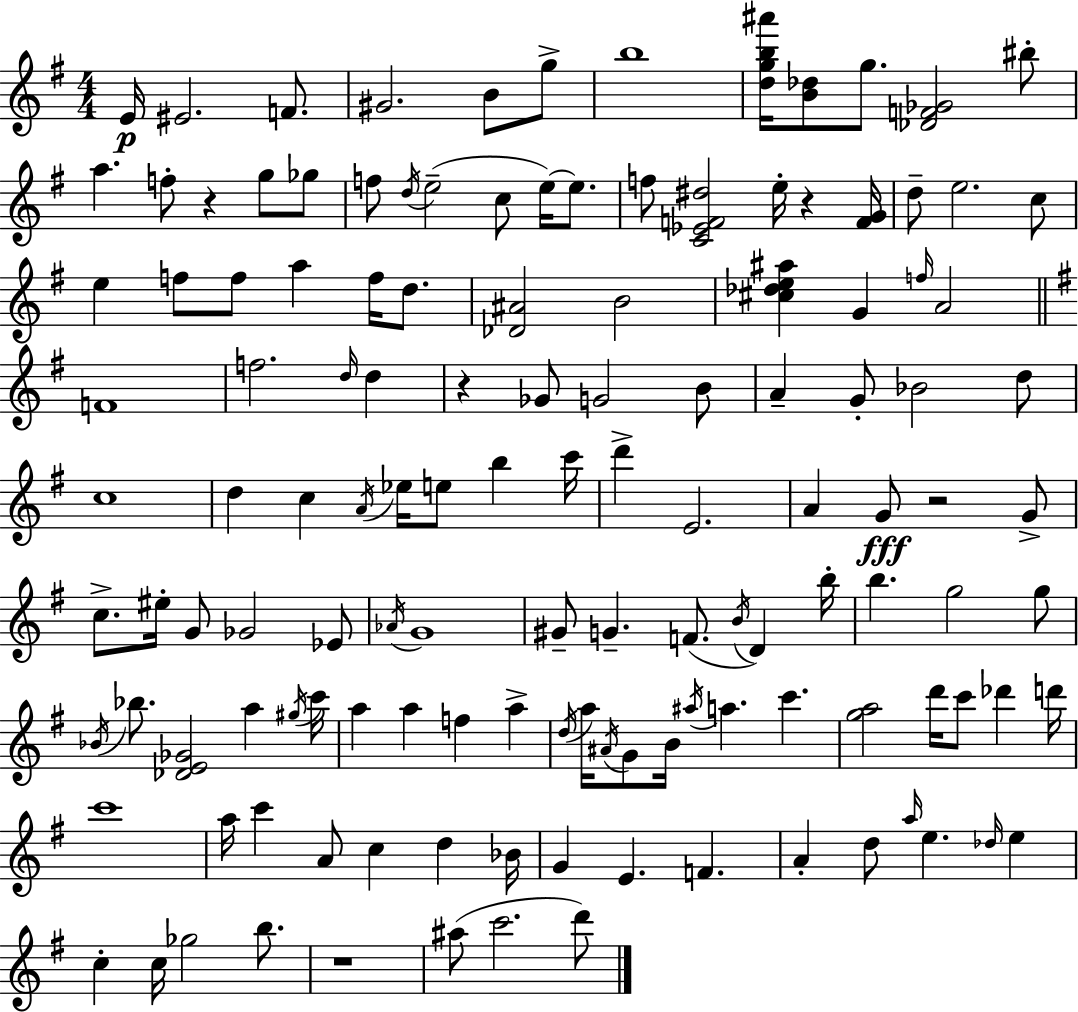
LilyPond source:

{
  \clef treble
  \numericTimeSignature
  \time 4/4
  \key g \major
  e'16\p eis'2. f'8. | gis'2. b'8 g''8-> | b''1 | <d'' g'' b'' ais'''>16 <b' des''>8 g''8. <des' f' ges'>2 bis''8-. | \break a''4. f''8-. r4 g''8 ges''8 | f''8 \acciaccatura { d''16 }( e''2-- c''8 e''16~) e''8. | f''8 <c' ees' f' dis''>2 e''16-. r4 <f' g'>16 | d''8-- e''2. c''8 | \break e''4 f''8 f''8 a''4 f''16 d''8. | <des' ais'>2 b'2 | <cis'' des'' e'' ais''>4 g'4 \grace { f''16 } a'2 | \bar "||" \break \key g \major f'1 | f''2. \grace { d''16 } d''4 | r4 ges'8 g'2 b'8 | a'4-- g'8-. bes'2 d''8 | \break c''1 | d''4 c''4 \acciaccatura { a'16 } ees''16 e''8 b''4 c'''16 | d'''4-> e'2. | a'4 g'8\fff r2 g'8-> | \break c''8.-> eis''16-. g'8 ges'2 ees'8 | \acciaccatura { aes'16 } g'1 | gis'8-- g'4.-- f'8.( \acciaccatura { b'16 } d'4) b''16-. | b''4. g''2 g''8 | \break \acciaccatura { bes'16 } bes''8. <des' e' ges'>2 a''4 \acciaccatura { gis''16 } c'''16 | a''4 a''4 f''4 a''4-> | \acciaccatura { d''16 } a''16 \acciaccatura { ais'16 } g'8 b'16 \acciaccatura { ais''16 } a''4. c'''4. | <g'' a''>2 d'''16 c'''8 des'''4 d'''16 | \break c'''1 | a''16 c'''4 a'8 c''4 d''4 bes'16 | g'4 e'4. f'4. | a'4-. d''8 \grace { a''16 } e''4. \grace { des''16 } e''4 | \break c''4-. c''16 ges''2 b''8. | r1 | ais''8( c'''2. d'''8) | \bar "|."
}